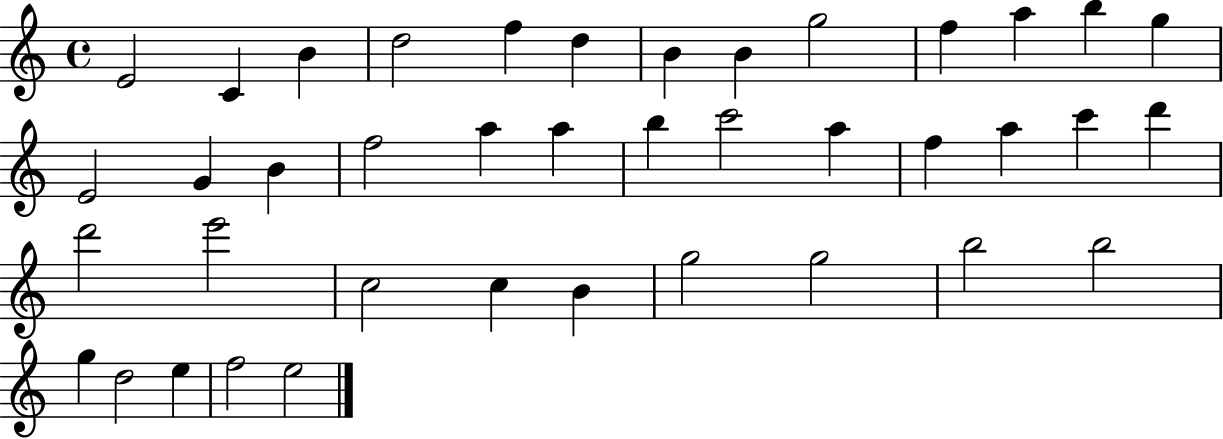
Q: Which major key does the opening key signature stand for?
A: C major